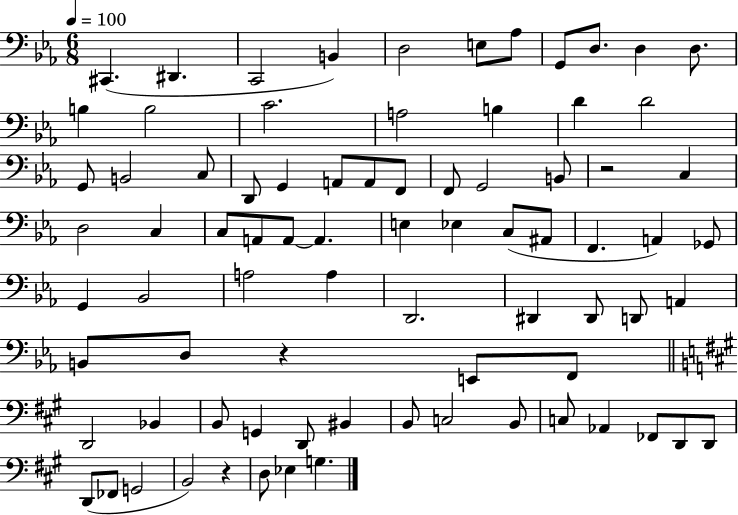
C#2/q. D#2/q. C2/h B2/q D3/h E3/e Ab3/e G2/e D3/e. D3/q D3/e. B3/q B3/h C4/h. A3/h B3/q D4/q D4/h G2/e B2/h C3/e D2/e G2/q A2/e A2/e F2/e F2/e G2/h B2/e R/h C3/q D3/h C3/q C3/e A2/e A2/e A2/q. E3/q Eb3/q C3/e A#2/e F2/q. A2/q Gb2/e G2/q Bb2/h A3/h A3/q D2/h. D#2/q D#2/e D2/e A2/q B2/e D3/e R/q E2/e F2/e D2/h Bb2/q B2/e G2/q D2/e B#2/q B2/e C3/h B2/e C3/e Ab2/q Fb2/e D2/e D2/e D2/e Fb2/e G2/h B2/h R/q D3/e Eb3/q G3/q.